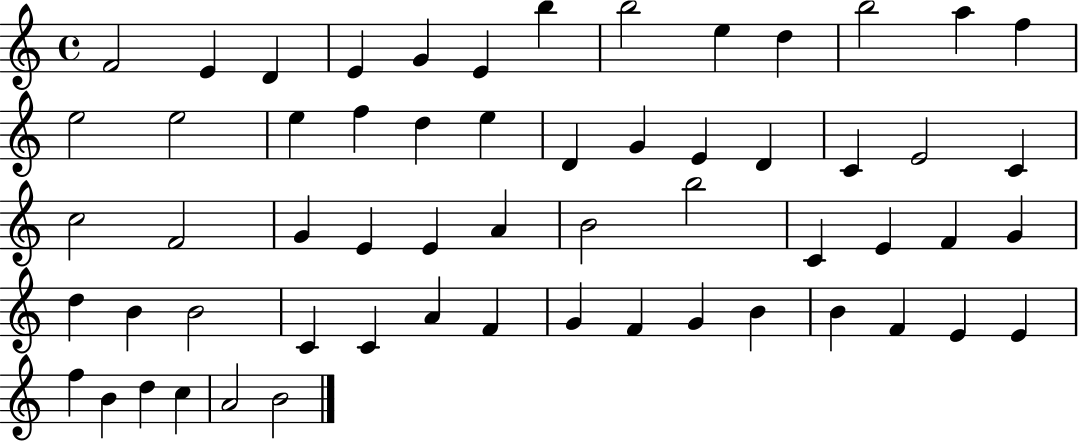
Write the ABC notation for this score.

X:1
T:
M:C
L:1/8
K:C
F4 E2 D2 | E2 G2 E2 b2 | b4 e2 d2 | b4 a2 f2 |
e4 e4 | e2 f2 d2 e2 | D2 G2 E2 D2 | C2 E4 C2 |
c4 F4 | G2 E2 E2 A2 | B4 b4 | C2 E2 F2 G2 |
d2 B2 B4 | C2 C2 A2 F2 | G2 F2 G2 B2 | B2 F2 E2 E2 |
f2 B2 d2 c2 | A4 B4 |]